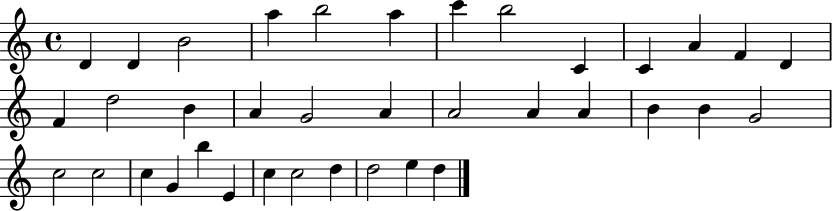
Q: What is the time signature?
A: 4/4